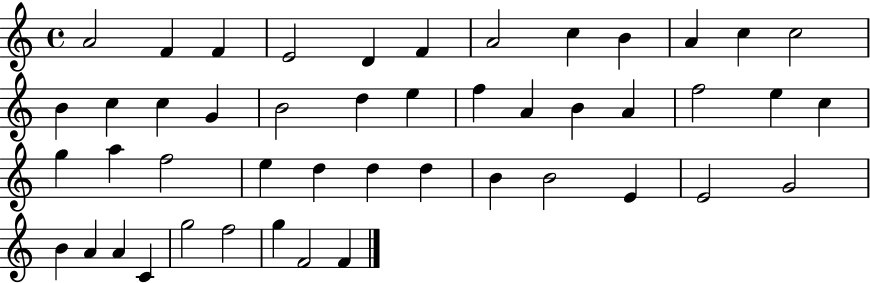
A4/h F4/q F4/q E4/h D4/q F4/q A4/h C5/q B4/q A4/q C5/q C5/h B4/q C5/q C5/q G4/q B4/h D5/q E5/q F5/q A4/q B4/q A4/q F5/h E5/q C5/q G5/q A5/q F5/h E5/q D5/q D5/q D5/q B4/q B4/h E4/q E4/h G4/h B4/q A4/q A4/q C4/q G5/h F5/h G5/q F4/h F4/q